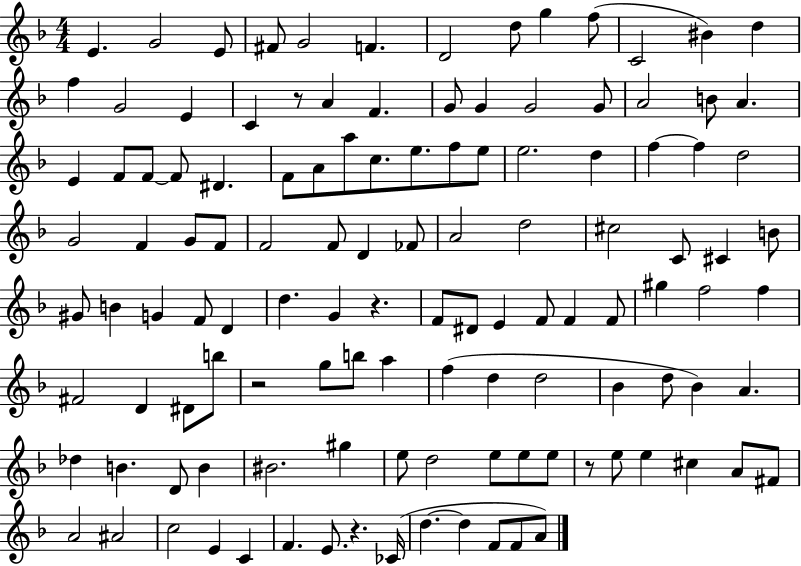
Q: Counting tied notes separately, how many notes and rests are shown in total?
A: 121